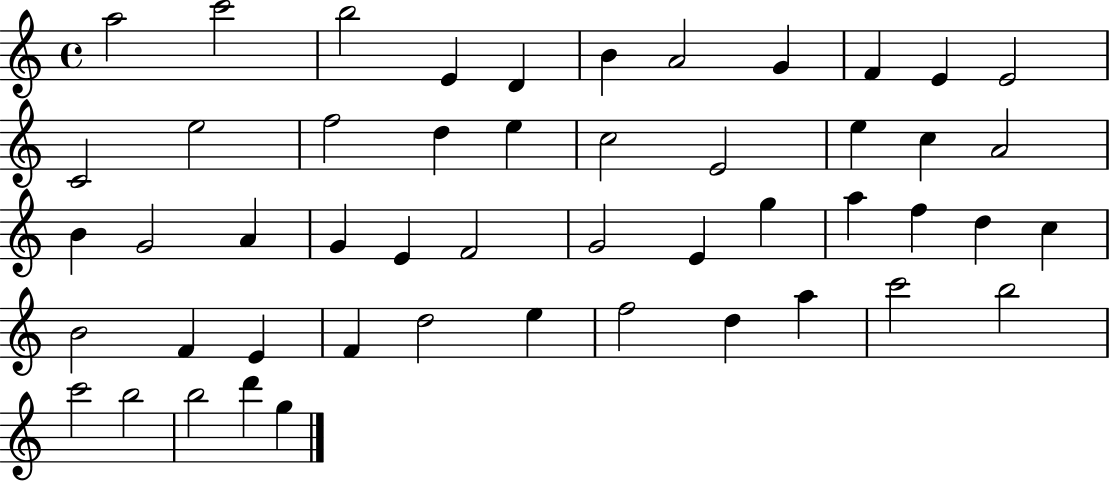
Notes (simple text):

A5/h C6/h B5/h E4/q D4/q B4/q A4/h G4/q F4/q E4/q E4/h C4/h E5/h F5/h D5/q E5/q C5/h E4/h E5/q C5/q A4/h B4/q G4/h A4/q G4/q E4/q F4/h G4/h E4/q G5/q A5/q F5/q D5/q C5/q B4/h F4/q E4/q F4/q D5/h E5/q F5/h D5/q A5/q C6/h B5/h C6/h B5/h B5/h D6/q G5/q